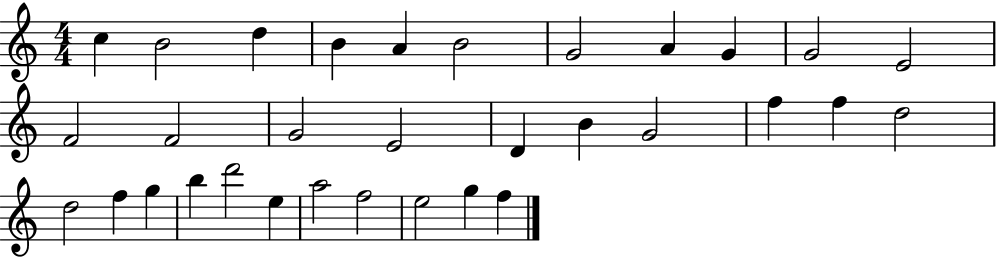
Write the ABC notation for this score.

X:1
T:
M:4/4
L:1/8
K:C
c2 B4 d2 | B2 A2 B4 | G4 A2 G2 | G4 E4 |
F4 F4 | G4 E4 | D2 B2 G4 | f2 f2 d4 |
d4 f2 g2 | b2 d'4 e2 | a4 f4 | e4 g2 f2 |]